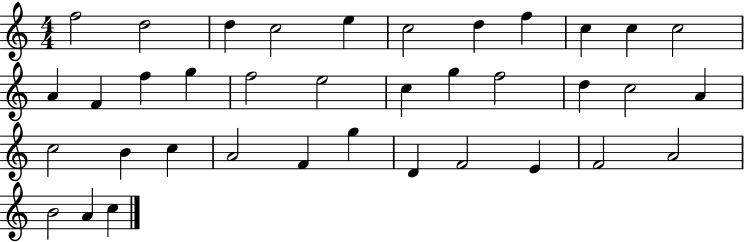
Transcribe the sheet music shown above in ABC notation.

X:1
T:
M:4/4
L:1/8
K:C
f4 d4 | d2 c4 e2 | c4 d2 f2 | c2 c2 c4 |
A2 F2 f2 g2 | f4 e4 | c2 g2 f4 | d2 c4 A2 |
c4 B2 c2 | A4 F2 g2 | D2 F4 E2 | F4 A4 |
B4 A2 c2 |]